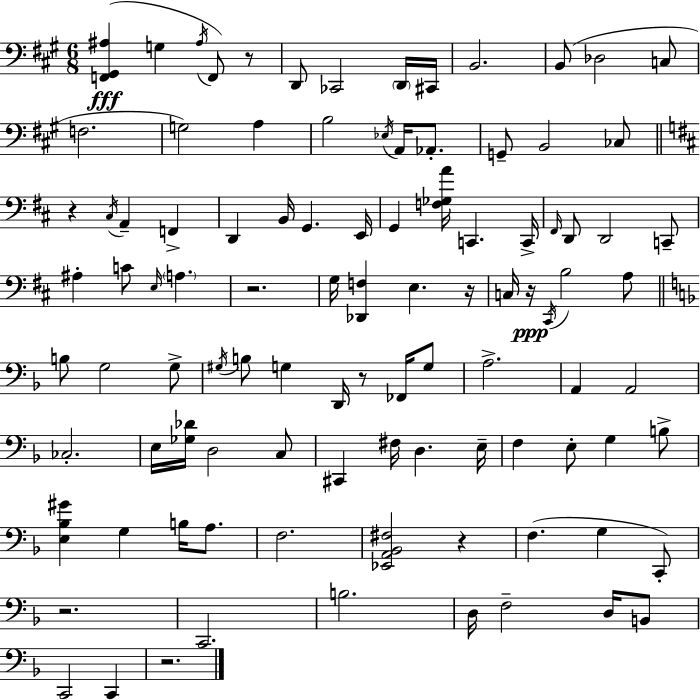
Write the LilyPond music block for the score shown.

{
  \clef bass
  \numericTimeSignature
  \time 6/8
  \key a \major
  <f, gis, ais>4(\fff g4 \acciaccatura { ais16 } f,8) r8 | d,8 ces,2 \parenthesize d,16 cis,16 | b,2. | b,8( des2 c8 | \break f2. | g2) a4 | b2 \acciaccatura { ees16 } a,16 aes,8.-. | g,8-- b,2 ces8 | \break \bar "||" \break \key b \minor r4 \acciaccatura { cis16 } a,4-- f,4-> | d,4 b,16 g,4. e,16 | g,4 <f ges a'>16 c,4. c,16-> | \grace { fis,16 } d,8 d,2 c,8-- | \break ais4-. c'8 \grace { e16 } \parenthesize a4. | r2. | g16 <des, f>4 e4. r16 | c16 r16\ppp \acciaccatura { cis,16 } b2 a8 | \break \bar "||" \break \key d \minor b8 g2 g8-> | \acciaccatura { gis16 } b8 g4 d,16 r8 fes,16 g8 | a2.-> | a,4 a,2 | \break ces2.-. | e16 <ges des'>16 d2 c8 | cis,4 fis16 d4. e16-- | f4 e8-. g4 b8-> | \break <e bes gis'>4 g4 b16 a8. | f2. | <ees, a, bes, fis>2 r4 | f4.( g4 c,8-.) | \break r2. | c,2. | b2. | d16 f2-- d16 b,8 | \break c,2 c,4 | r2. | \bar "|."
}